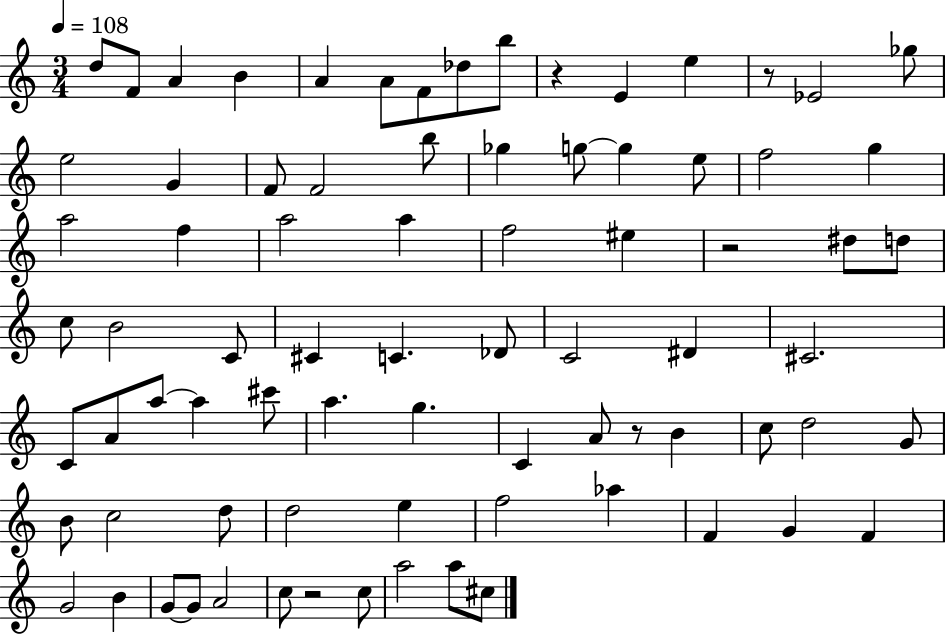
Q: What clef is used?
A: treble